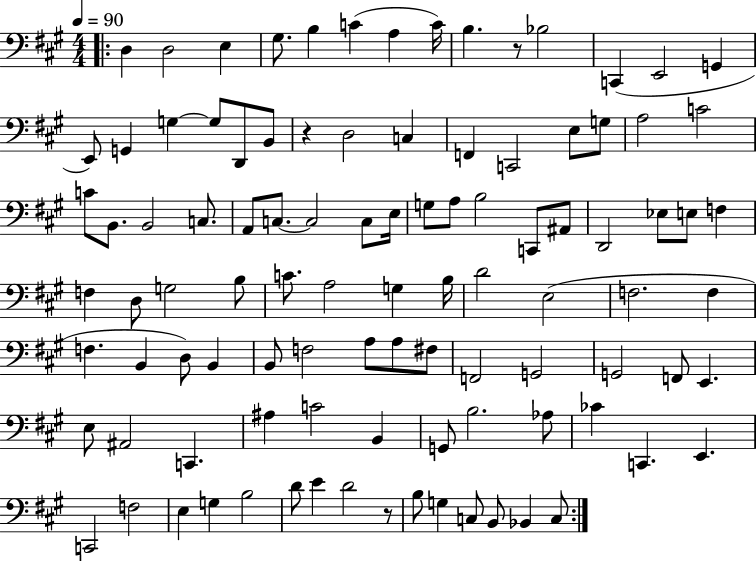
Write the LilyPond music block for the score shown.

{
  \clef bass
  \numericTimeSignature
  \time 4/4
  \key a \major
  \tempo 4 = 90
  \repeat volta 2 { \bar ".|:" d4 d2 e4 | gis8. b4 c'4( a4 c'16) | b4. r8 bes2 | c,4( e,2 g,4 | \break e,8) g,4 g4~ g8 d,8 b,8 | r4 d2 c4 | f,4 c,2 e8 g8 | a2 c'2 | \break c'8 b,8. b,2 c8. | a,8 c8.~ c2 c8 e16 | g8 a8 b2 c,8 ais,8 | d,2 ees8 e8 f4 | \break f4 d8 g2 b8 | c'8. a2 g4 b16 | d'2 e2( | f2. f4 | \break f4. b,4 d8) b,4 | b,8 f2 a8 a8 fis8 | f,2 g,2 | g,2 f,8 e,4. | \break e8 ais,2 c,4. | ais4 c'2 b,4 | g,8 b2. aes8 | ces'4 c,4. e,4. | \break c,2 f2 | e4 g4 b2 | d'8 e'4 d'2 r8 | b8 g4 c8 b,8 bes,4 c8 | \break }
}